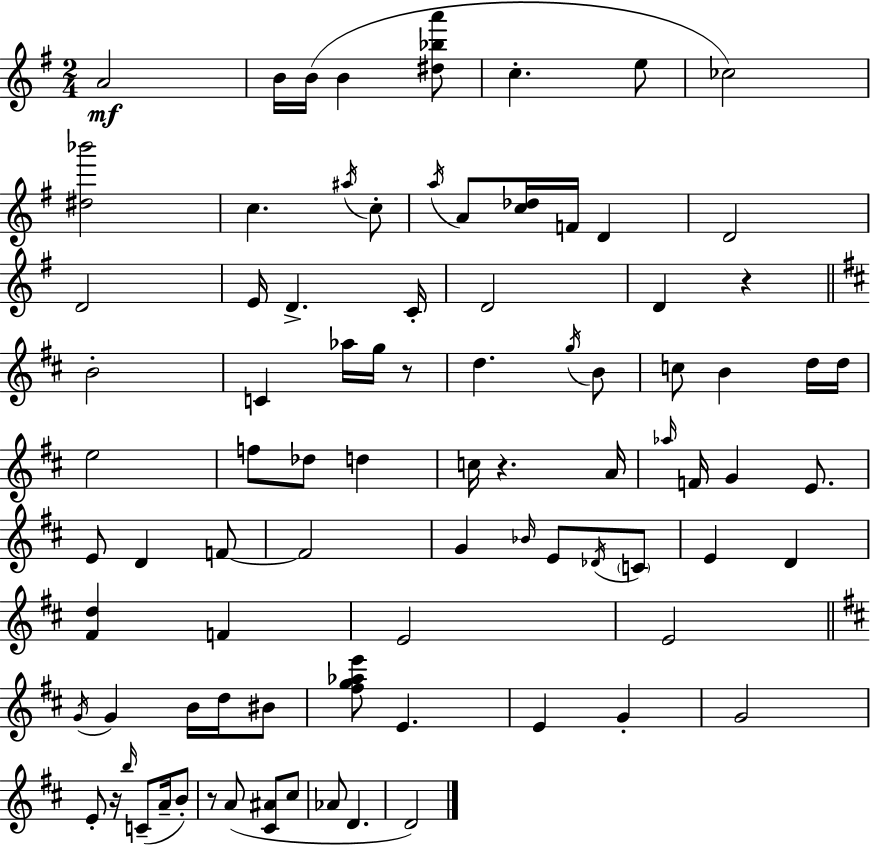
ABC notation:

X:1
T:
M:2/4
L:1/8
K:Em
!mf!A4 | B/2 (B/2 B2 [^d_ba'] | .c3 e | _c4) |
[^d_b']4 | c3 {/^a/2} .c | {/a/2} A [c_d]/2 =F/2 =D2 | D4 |
D4 | E/2 !accent!D3 .C/2 | D4 | D2 z2 ||
K:D
.B4 | =C2 _a/2 g/2 z | d3 {/g/2} B | =c B2 d/2 d/2 |
e4 | =f _d =d2 | =c/2 z3 A/2 | {_a/2} =F/2 G2 E3/2 |
E D2 =F- | =F4 | G2 {_B/2} E {/_D/2} =C | E2 D2 |
[Fd]2 =F2 | E4 | E4 ||
K:D
{/G/2} G2 B/2 d/2 ^B | [fg_ae'] E3 | E2 .G2 | G4 |
.E z/2 {b/2} (!tenuto!=C !tenuto!A/2 .B) | z (A [C^A] c | _A D3 | D4) |]